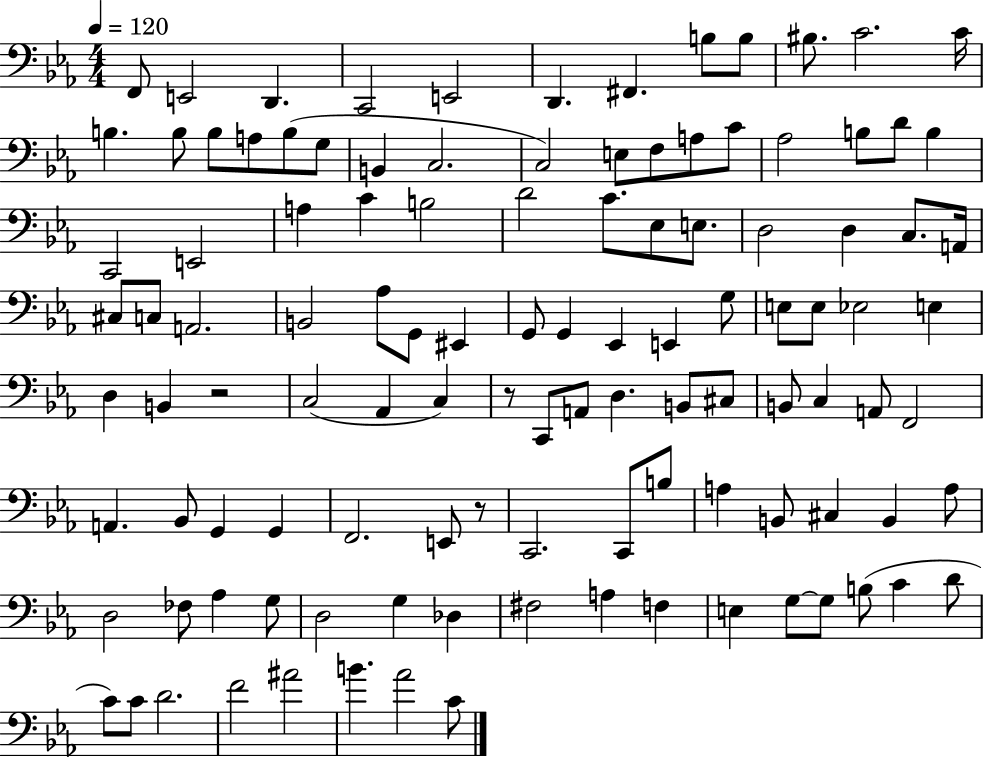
{
  \clef bass
  \numericTimeSignature
  \time 4/4
  \key ees \major
  \tempo 4 = 120
  f,8 e,2 d,4. | c,2 e,2 | d,4. fis,4. b8 b8 | bis8. c'2. c'16 | \break b4. b8 b8 a8 b8( g8 | b,4 c2. | c2) e8 f8 a8 c'8 | aes2 b8 d'8 b4 | \break c,2 e,2 | a4 c'4 b2 | d'2 c'8. ees8 e8. | d2 d4 c8. a,16 | \break cis8 c8 a,2. | b,2 aes8 g,8 eis,4 | g,8 g,4 ees,4 e,4 g8 | e8 e8 ees2 e4 | \break d4 b,4 r2 | c2( aes,4 c4) | r8 c,8 a,8 d4. b,8 cis8 | b,8 c4 a,8 f,2 | \break a,4. bes,8 g,4 g,4 | f,2. e,8 r8 | c,2. c,8 b8 | a4 b,8 cis4 b,4 a8 | \break d2 fes8 aes4 g8 | d2 g4 des4 | fis2 a4 f4 | e4 g8~ g8 b8( c'4 d'8 | \break c'8) c'8 d'2. | f'2 ais'2 | b'4. aes'2 c'8 | \bar "|."
}